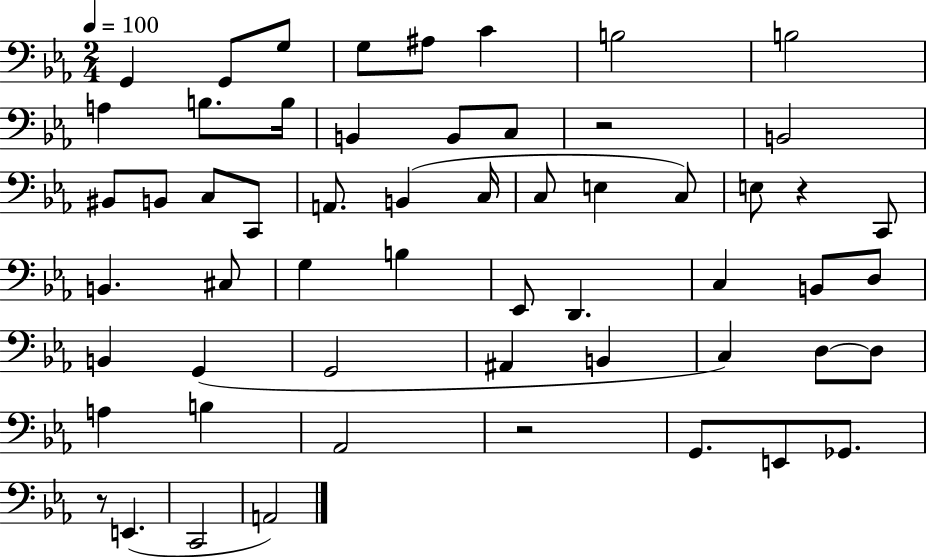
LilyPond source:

{
  \clef bass
  \numericTimeSignature
  \time 2/4
  \key ees \major
  \tempo 4 = 100
  g,4 g,8 g8 | g8 ais8 c'4 | b2 | b2 | \break a4 b8. b16 | b,4 b,8 c8 | r2 | b,2 | \break bis,8 b,8 c8 c,8 | a,8. b,4( c16 | c8 e4 c8) | e8 r4 c,8 | \break b,4. cis8 | g4 b4 | ees,8 d,4. | c4 b,8 d8 | \break b,4 g,4( | g,2 | ais,4 b,4 | c4) d8~ d8 | \break a4 b4 | aes,2 | r2 | g,8. e,8 ges,8. | \break r8 e,4.( | c,2 | a,2) | \bar "|."
}